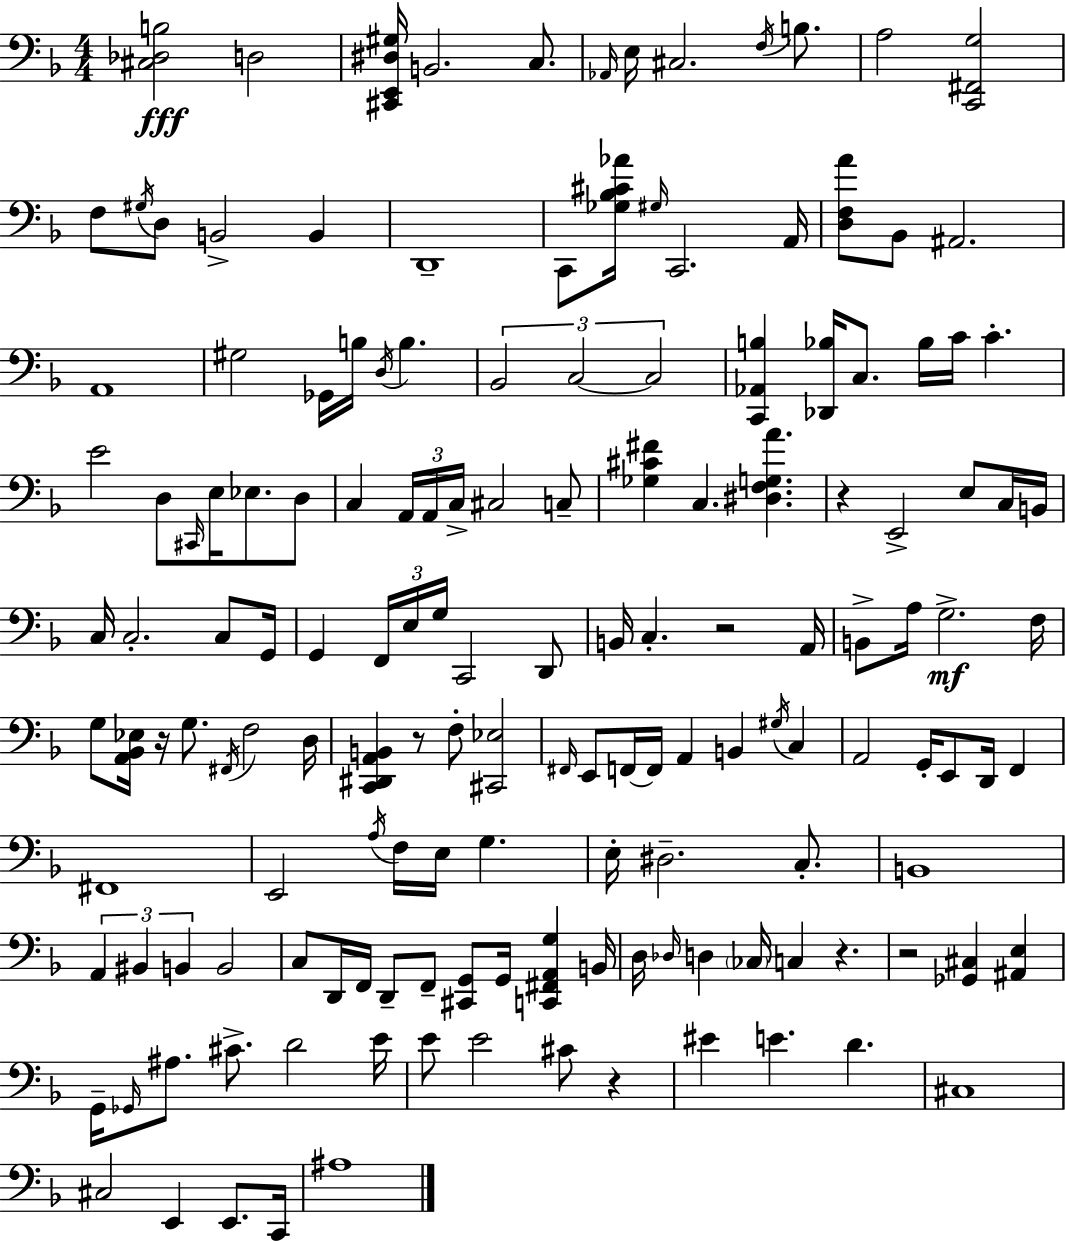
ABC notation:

X:1
T:
M:4/4
L:1/8
K:F clef=bass
!fff![^C,_D,=B,]4 =D,4 | [^C,,E,,^D,^G,]/2 =B,,6 =C,3/2 | {_A,,/2} E,/2 ^C,6 {/F,/2} =B,3/2 | A,4 [C,,^F,,G,]4 |
F, {/^G,/2} D, !accent!=B,,4 =B,,2 | !tenuto!D,,8 | C,, [_G,B,^C_A]/2 {^G,/2} =C,,6 =A,,/2 | [D,F,A] B,, ^A,,6 |
A,,8 | ^G,4 _G,,/2 =B,/2 {/D,/2} =B,3 | (3B,,4 C,4- C,4 | [C,,_A,,=B,]2 [_D,,_B,]/2 C,3/2 _B,/2 C/2 .C3 |
E4 D, {^C,,/2} E,/2 _E,3/2 D, | C,2 (3A,,/2 A,,/2 !accent!C,/2 ^C,4 !tenuto!=C, | [_G,^C^F]2 =C,3 [^D,=F,=G,A]3 | z2 !accent!E,,4 E, C,/2 =B,,/2 |
C,/2 .C,6 C, G,,/2 | G,,2 (3F,,/2 E,/2 G,/2 C,,4 D,, | =B,,/2 .C,3 z4 A,,/2 | !accent!=B,, A,/2 !mf!!accent!G,6 F,/2 |
G, [A,,B,,_E,]/2 z/2 G,3/2 {/^F,,/2} =F,4 D,/2 | [C,,^D,,A,,=B,,]2 z .F, [^C,,_E,]4 | {^F,,/2} E,, =F,,/2- =F,,/2 A,,2 =B,,2 {/^G,/2} C,2 | A,,4 .G,,/2 E,, D,,/2 F,,2 |
^F,,8 | E,,4 {/A,/2} F,/2 E,/2 G,3 | .E,/2 !tenuto!^D,6 .C,3/2 | =B,,8 |
(3A,,2 ^B,,2 =B,,2 =B,,4 | C, D,,/2 F,,/2 !tenuto!D,, !tenuto!F,, [^C,,G,,] G,,/2 [=C,,^F,,A,,G,]2 =B,,/2 | D,/2 {_D,/2} =D,2 _C,/2 =C,2 z3 | z4 [_G,,^C,]2 [^A,,E,]2 |
!tenuto!G,,/2 {_G,,/2} ^A,3/2 !accent!^C3/2 D4 E/2 | E E4 ^C z2 | ^E2 =E3 D3 | ^C,8 |
^C,4 E,,2 E,,3/2 =C,,/2 | ^A,8 |]